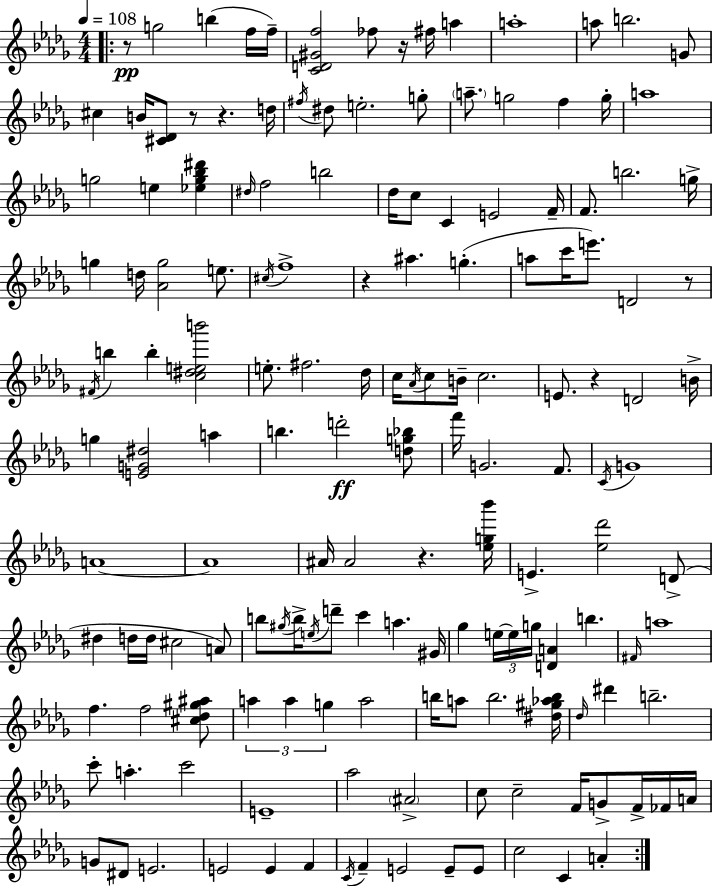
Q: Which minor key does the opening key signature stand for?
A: Bb minor